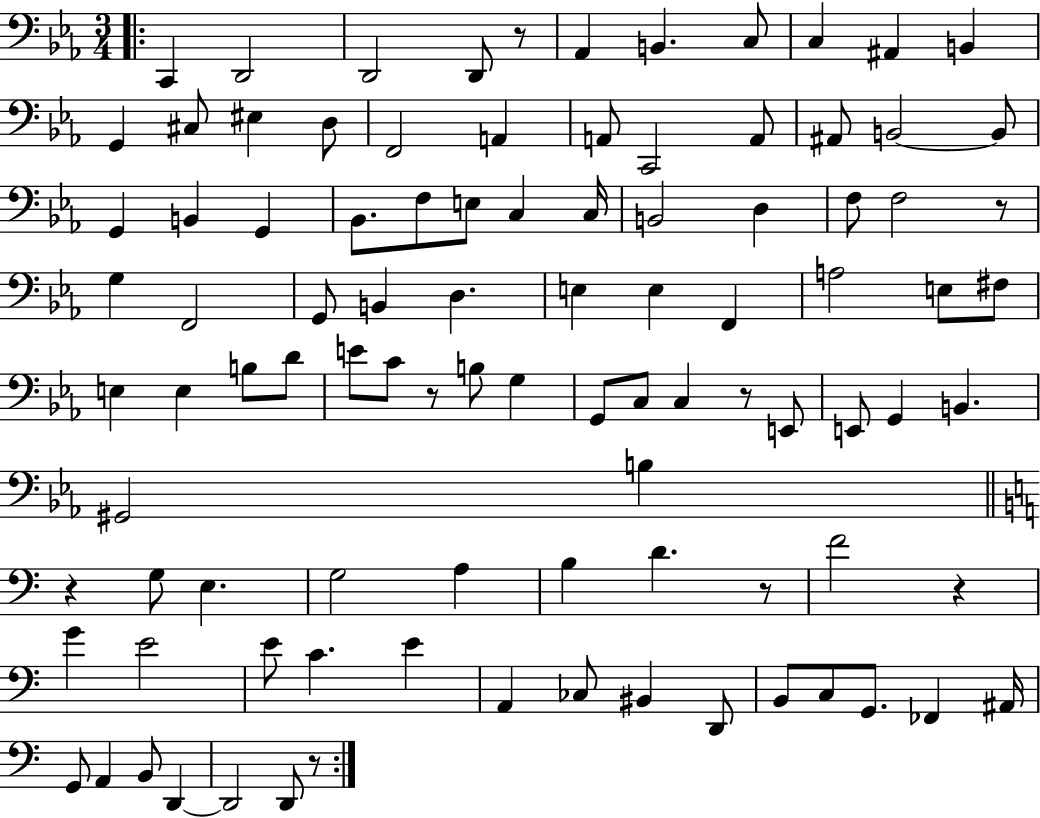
C2/q D2/h D2/h D2/e R/e Ab2/q B2/q. C3/e C3/q A#2/q B2/q G2/q C#3/e E#3/q D3/e F2/h A2/q A2/e C2/h A2/e A#2/e B2/h B2/e G2/q B2/q G2/q Bb2/e. F3/e E3/e C3/q C3/s B2/h D3/q F3/e F3/h R/e G3/q F2/h G2/e B2/q D3/q. E3/q E3/q F2/q A3/h E3/e F#3/e E3/q E3/q B3/e D4/e E4/e C4/e R/e B3/e G3/q G2/e C3/e C3/q R/e E2/e E2/e G2/q B2/q. G#2/h B3/q R/q G3/e E3/q. G3/h A3/q B3/q D4/q. R/e F4/h R/q G4/q E4/h E4/e C4/q. E4/q A2/q Cb3/e B#2/q D2/e B2/e C3/e G2/e. Fb2/q A#2/s G2/e A2/q B2/e D2/q D2/h D2/e R/e